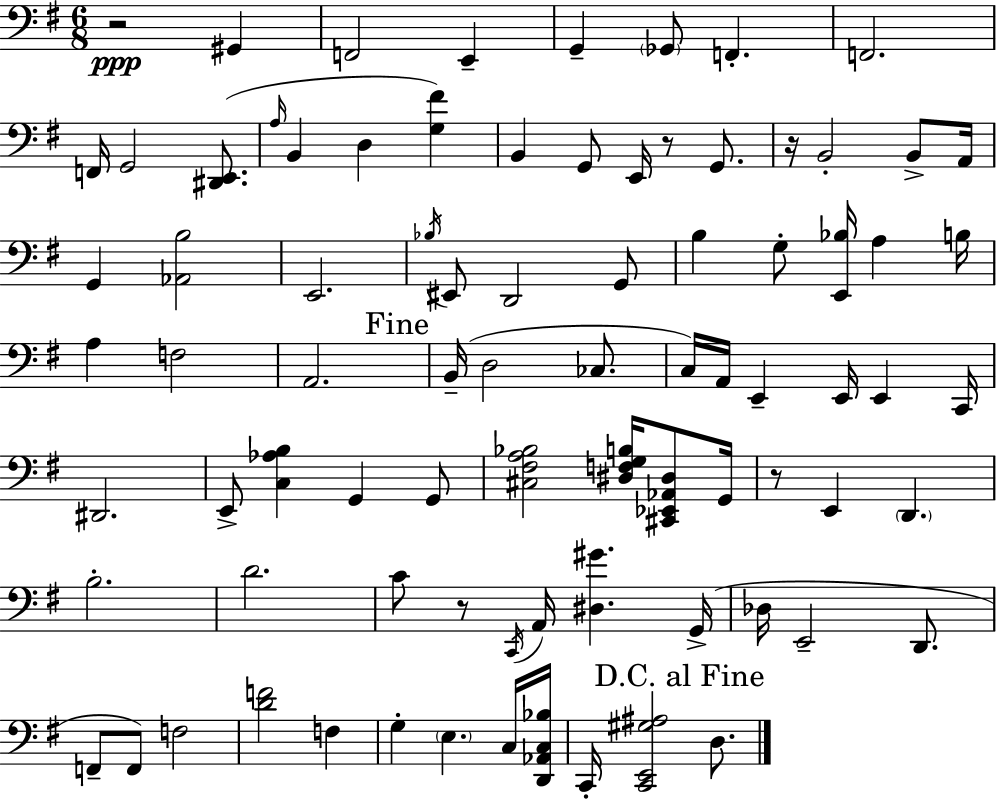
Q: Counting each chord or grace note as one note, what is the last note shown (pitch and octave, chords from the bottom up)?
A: D3